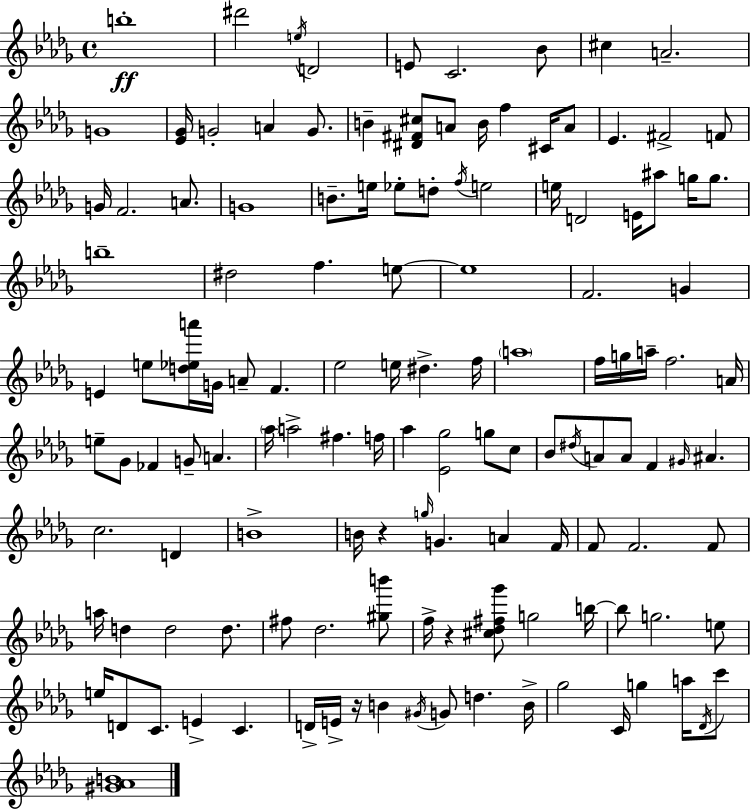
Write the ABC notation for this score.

X:1
T:
M:C
L:1/8
K:Bbm
!ff!.=b8 | ^d'4 {/=e/2} =D4 | =E C6 B | ^c2 !tenuto!=A6 |
=G8 | [EG]/2 .=G4 =A2 =G3/2 | !tenuto!=B2 [^D^F^c] =A =B/2 =f2 ^C/2 =A | E3 !accent!^F4 =F |
=G/2 F6 =A3/2 | =G8 | !tenuto!=B3/2 =e/2 ._e .=d {/f/2} =e4 | =e/2 =D4 =E/2 ^a =g/2 =g3/2 |
!tenuto!=b8 | ^d4 f3 =e- | =e8 | F6 =G2 |
=E2 =e [=d_e=a']/2 =G/2 !tenuto!=A F3 | e4 =e/2 !accent!^d3 f/2 | =a8 | f/2 =g/2 !tenuto!=a/2 f6 =A/2 |
!tenuto!=e G _F2 !tenuto!=G =A3 | a/2 !accent!=a4 ^f3 =f/2 | a2 [Eg]4 =g c | B {/^d/2} =A =A F2 {^G/2} ^A3 |
c6 =D2 | !accent!=B8 | =B/2 z2 {=g/2} =G3 =A2 F/2 | F F6 F |
=a/2 =d2 =d4 =d3/2 | ^f d6 [^g=b'] | !accent!f/2 z2 [^cd^fg'] =g4 =b/2- | =b =g6 =e |
=e/2 =D C3/2 !accent!=E2 C3 | !accent!=D/2 !accent!=E/2 z/2 =B2 {/^G/2} =G =d3 !accent!=B/2 | g4 C/2 =g2 =a/2 {/D/2} c' | [^GA=B]8 |]